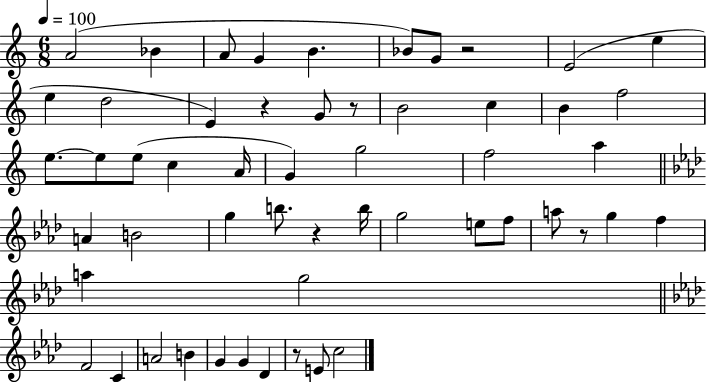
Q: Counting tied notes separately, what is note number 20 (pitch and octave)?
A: E5